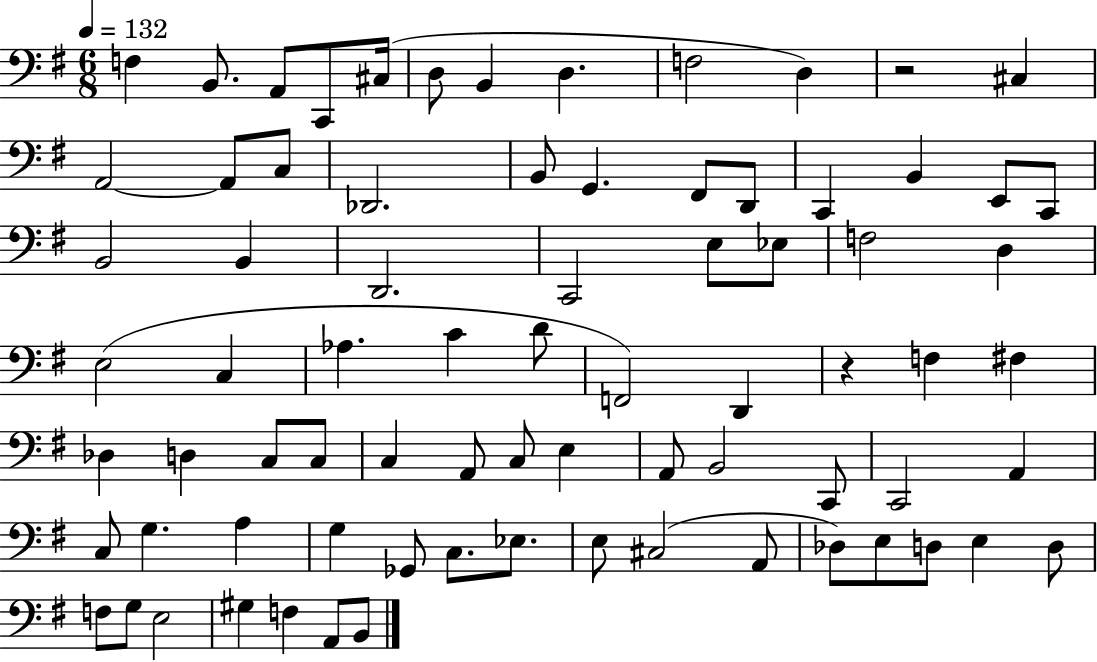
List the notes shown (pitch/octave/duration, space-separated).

F3/q B2/e. A2/e C2/e C#3/s D3/e B2/q D3/q. F3/h D3/q R/h C#3/q A2/h A2/e C3/e Db2/h. B2/e G2/q. F#2/e D2/e C2/q B2/q E2/e C2/e B2/h B2/q D2/h. C2/h E3/e Eb3/e F3/h D3/q E3/h C3/q Ab3/q. C4/q D4/e F2/h D2/q R/q F3/q F#3/q Db3/q D3/q C3/e C3/e C3/q A2/e C3/e E3/q A2/e B2/h C2/e C2/h A2/q C3/e G3/q. A3/q G3/q Gb2/e C3/e. Eb3/e. E3/e C#3/h A2/e Db3/e E3/e D3/e E3/q D3/e F3/e G3/e E3/h G#3/q F3/q A2/e B2/e